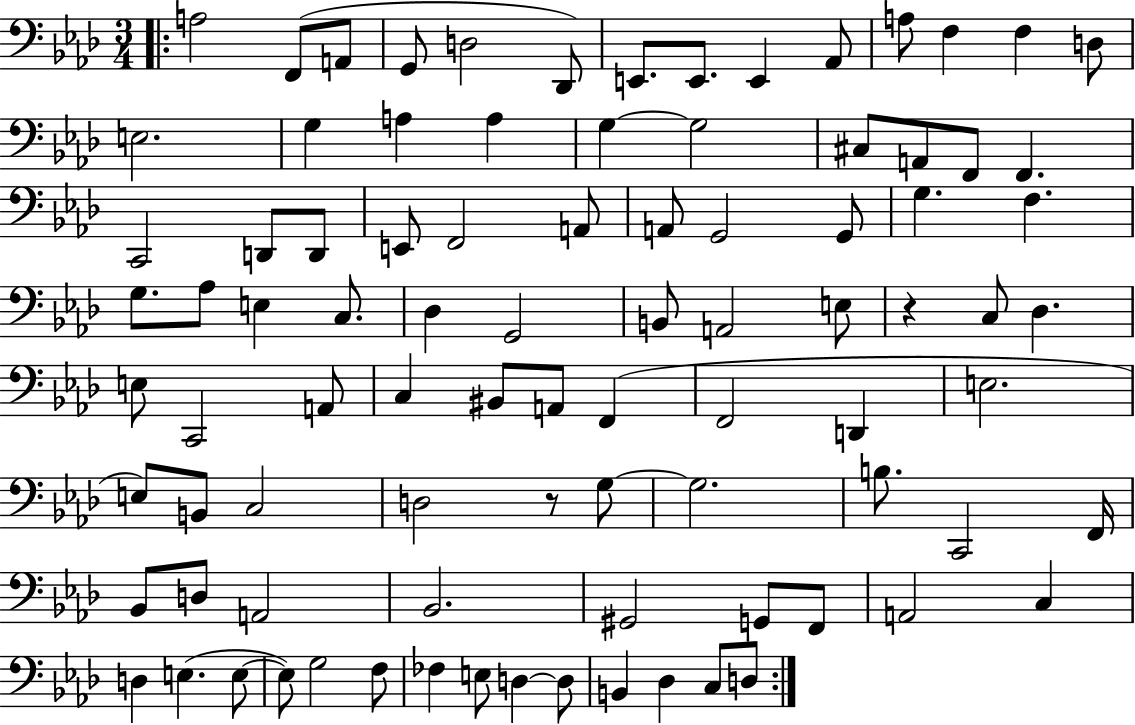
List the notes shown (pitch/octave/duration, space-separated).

A3/h F2/e A2/e G2/e D3/h Db2/e E2/e. E2/e. E2/q Ab2/e A3/e F3/q F3/q D3/e E3/h. G3/q A3/q A3/q G3/q G3/h C#3/e A2/e F2/e F2/q. C2/h D2/e D2/e E2/e F2/h A2/e A2/e G2/h G2/e G3/q. F3/q. G3/e. Ab3/e E3/q C3/e. Db3/q G2/h B2/e A2/h E3/e R/q C3/e Db3/q. E3/e C2/h A2/e C3/q B#2/e A2/e F2/q F2/h D2/q E3/h. E3/e B2/e C3/h D3/h R/e G3/e G3/h. B3/e. C2/h F2/s Bb2/e D3/e A2/h Bb2/h. G#2/h G2/e F2/e A2/h C3/q D3/q E3/q. E3/e E3/e G3/h F3/e Fb3/q E3/e D3/q D3/e B2/q Db3/q C3/e D3/e